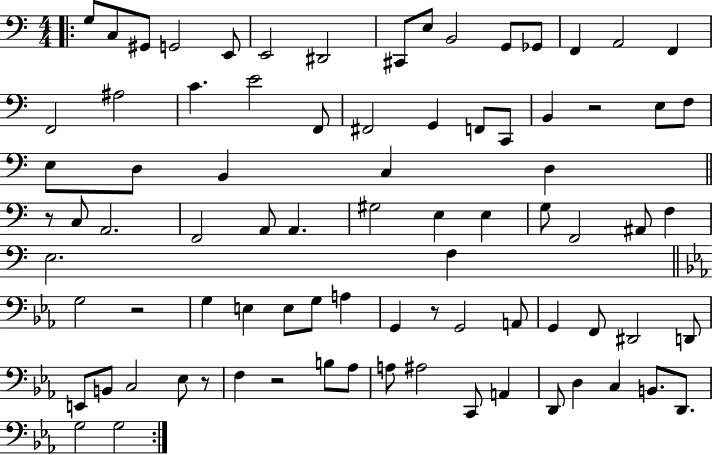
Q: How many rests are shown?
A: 6